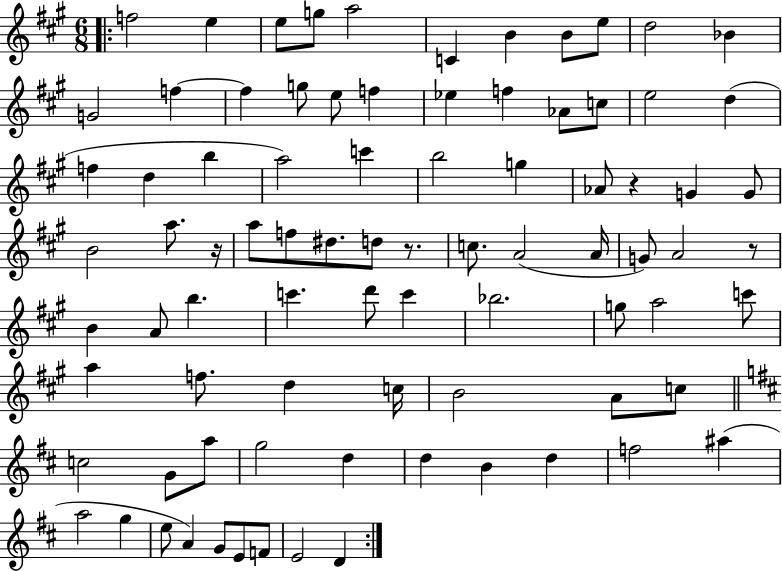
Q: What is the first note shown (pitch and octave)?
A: F5